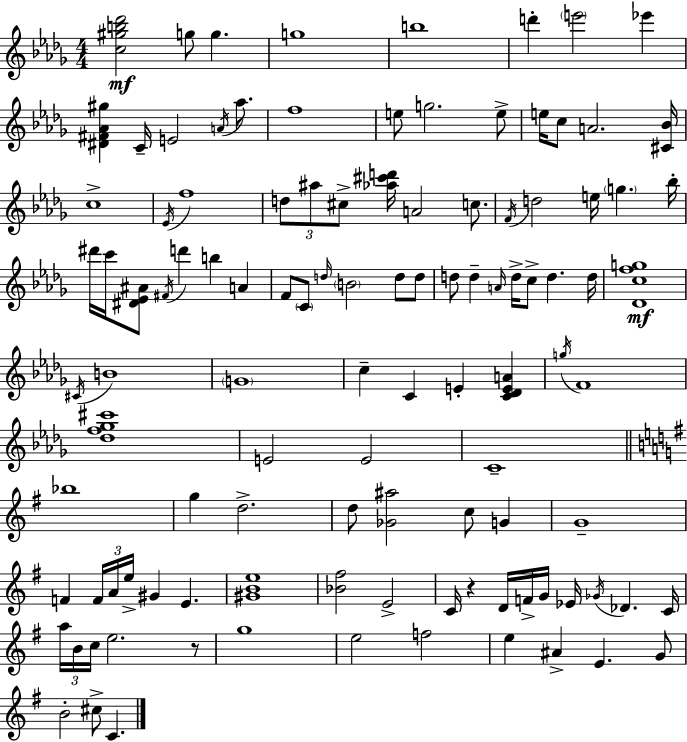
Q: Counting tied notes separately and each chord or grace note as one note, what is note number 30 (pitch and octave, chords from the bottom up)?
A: C5